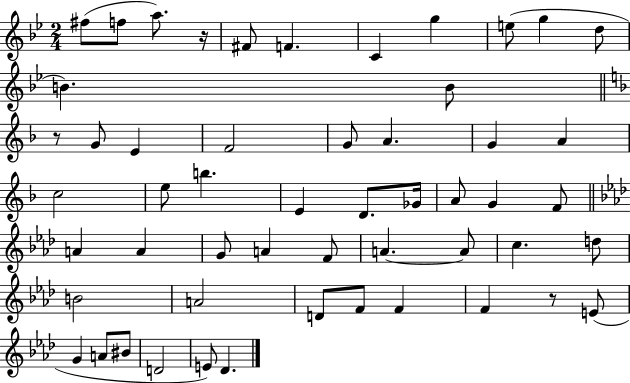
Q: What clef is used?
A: treble